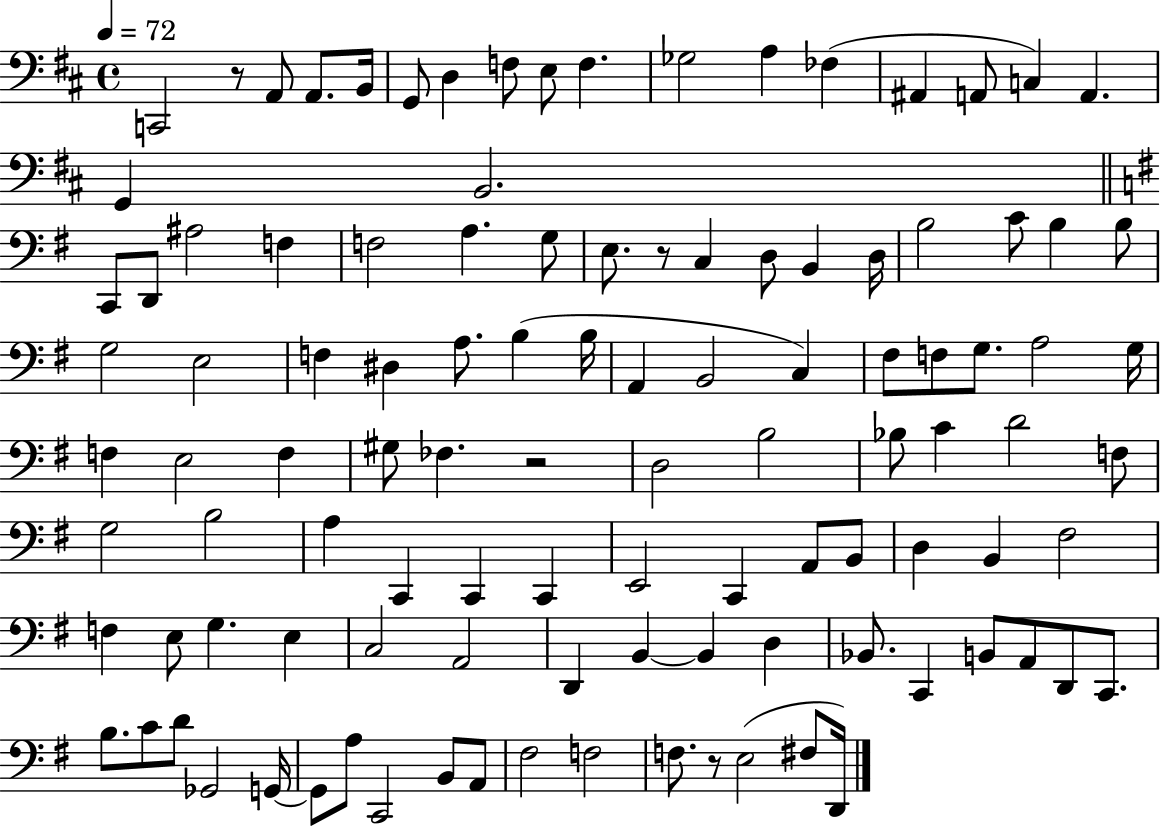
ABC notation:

X:1
T:
M:C
L:1/8
Q:1/4=72
K:D clef=bass
=C,,4 z A,, A,,3/2 B,,/2 | G,, D,2 =F, E, =F,3 | _G,4 A,2 (_F,2 | ^A,,2 =A,, =C,2) =A,,3 |
G,,2 B,,6 ||
K:Em clef=bass
C,, D,, ^A,4 =F,2 | =F,4 A,3 G, | E,3/2 z C,2 D, B,,2 D,/2 | B,4 C B,2 B, |
G,4 E,4 | =F,2 ^D,2 A,3/2 (B,2 B,/2 | A,,2 B,,4 C,2) | F, =F, G,3/2 A,4 G,/2 |
=F,2 E,4 =F,2 | ^G, _F,3 z4 | D,4 B,4 | _B, C2 D4 =F, |
G,4 B,4 | A,2 C,,2 C,,2 C,,2 | E,,4 C,,2 A,, B,, | D,2 B,,2 F,4 |
=F,2 E, G,3 E,2 | C,4 A,,4 | D,,2 B,,2- B,,2 D,2 | _B,,3/2 C,,2 =B,, A,, D,, C,,3/2 |
B,3/2 C D _G,,4 =G,,/2- | G,, A, C,,4 B,, A,, | F,4 =F,4 | =F,3/2 z (E,4 ^F, D,,/2) |]